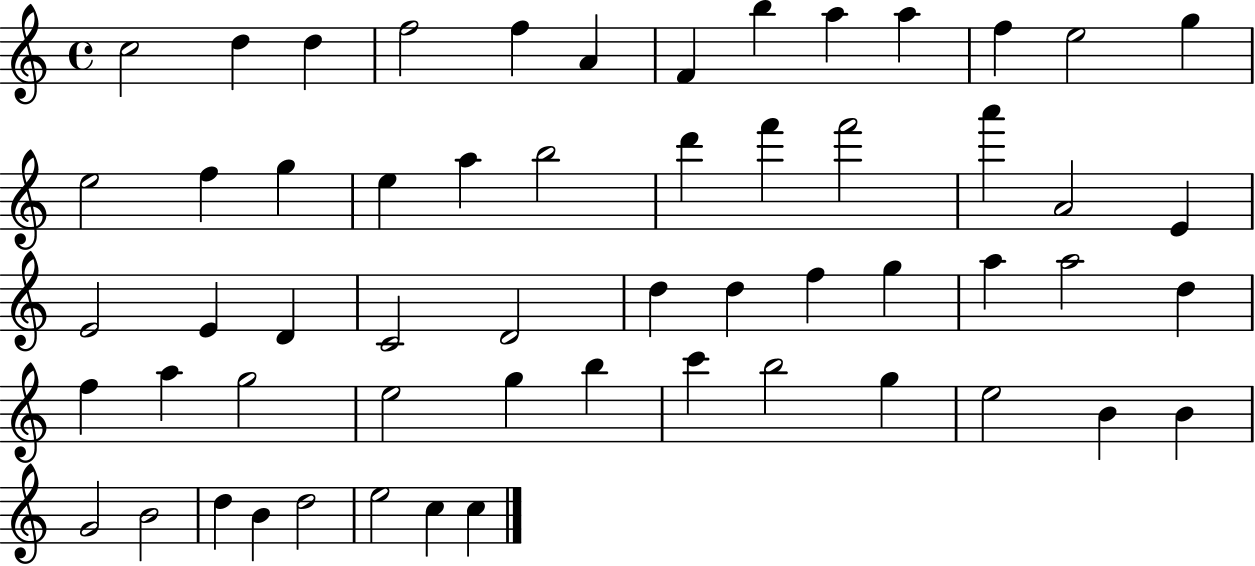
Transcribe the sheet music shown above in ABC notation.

X:1
T:
M:C
L:1/8
K:C
c4 d2 d2 | f4 f2 A2 | F2 b2 a2 a2 | f2 e4 g2 |
e4 f2 g2 | e2 a2 b4 | d'2 f'2 f'4 | a'2 A4 E2 |
E4 E2 D2 | C4 D4 | d2 d2 f2 g2 | a2 a4 d2 |
f2 a2 g4 | e4 g2 b2 | c'2 b4 g2 | e4 B2 B2 |
G4 B4 | d2 B2 d4 | e4 c2 c2 |]